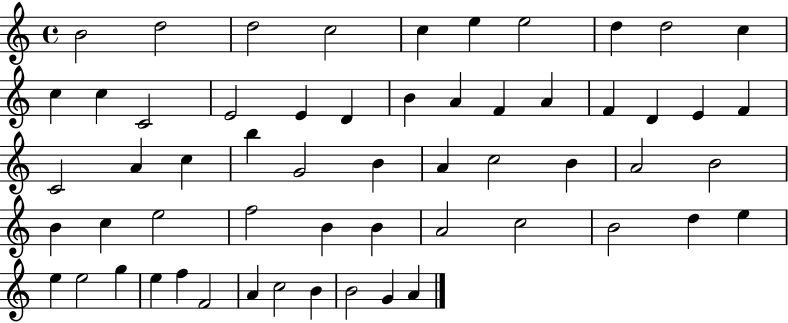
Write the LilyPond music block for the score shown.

{
  \clef treble
  \time 4/4
  \defaultTimeSignature
  \key c \major
  b'2 d''2 | d''2 c''2 | c''4 e''4 e''2 | d''4 d''2 c''4 | \break c''4 c''4 c'2 | e'2 e'4 d'4 | b'4 a'4 f'4 a'4 | f'4 d'4 e'4 f'4 | \break c'2 a'4 c''4 | b''4 g'2 b'4 | a'4 c''2 b'4 | a'2 b'2 | \break b'4 c''4 e''2 | f''2 b'4 b'4 | a'2 c''2 | b'2 d''4 e''4 | \break e''4 e''2 g''4 | e''4 f''4 f'2 | a'4 c''2 b'4 | b'2 g'4 a'4 | \break \bar "|."
}